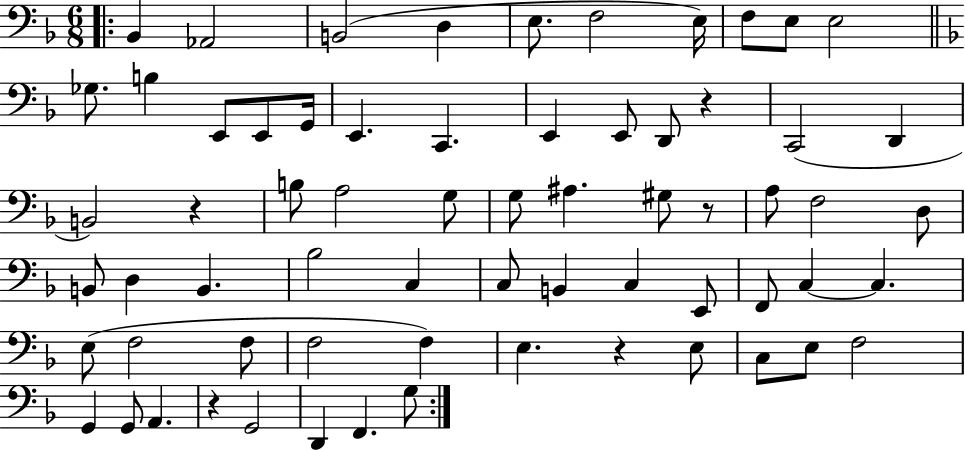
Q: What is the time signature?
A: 6/8